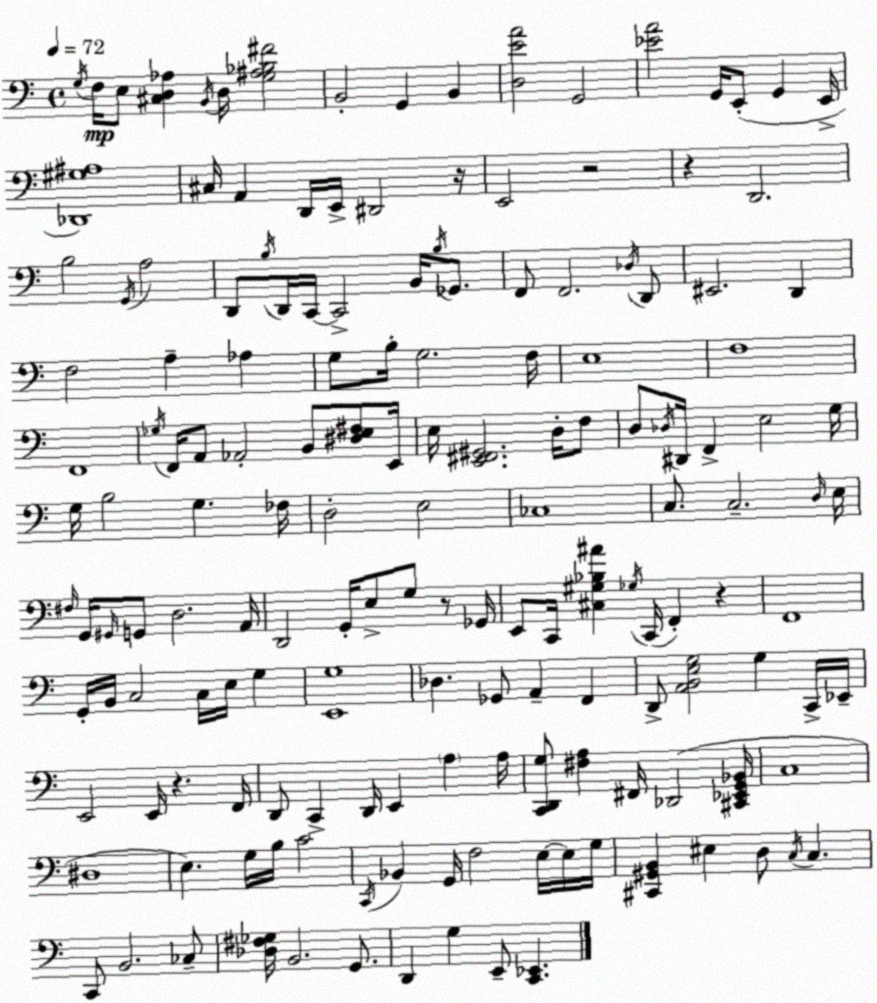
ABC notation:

X:1
T:
M:C
L:1/8
Q:1/4=72
K:C clef=bass
{/G,/2} !mp!F,/2 E, [^C,D,_A,]2 {/B,,/2} D,/2 [G,^A,_B,^F]4 | .B,,4 G,,2 B,,2 | [D,EA]4 G,,4 | [_EA]4 G,,/2 (.=E,, G,,2 !accent!=E,,/2 |
[_D,,^G,^A,]8) | ^C,/2 A,,2 D,,/2 !accent!E,,/2 ^D,,4 z/2 | E,,4 z4 | z2 D,,6 |
B,4 {/G,,/2} A,4 | D,, {/B,/2} D,,/2 C,,/2- !accent!C,,4 B,,/2 {/B,/2} _G,,3/2 | F,, F,,6 {/_D,/2} =D,, | ^E,,6 D,,2 |
F,4 !tenuto!A,2 _A,2 | G, .B,/2 G,6 F,/2 | E,8 | F,8 |
F,,8 | {/_G,/2} F,,/2 A,, ._A,,4 B,, [^D,E,^F,] E,,/2 | E,/2 [E,,^F,,^G,,]6 .D,/2 =F, | D, {/_D,/2} ^D,,/2 !accent!F,,2 E,4 G,/2 |
G,/2 B,4 G,3 _F,/2 | .D,4 E,4 | _C,8 | C,3/2 !tenuto!C,6 {D,/2} E,/2 |
{^F,/2} G,,/2 {^G,,/2} =G,, D,6 A,,/2 | D,,4 .G,,/2 !accent!E, G, z _G,,/2 | E,, C,,/2 [^C,^G,_B,^A]2 {/_G,/2} (=C,,/2 .F,,2) z2 | F,,8 |
.G,,/2 B,,/2 C,4 C,/2 E,/2 G,2 | [E,,G,]8 | _D,3 _G,, !tenuto!A,,2 F,,2 | !accent!D,, [A,,B,,E,G,]4 G,2 !accent!C,,/2 !tenuto!_E,,/2 |
E,,4 E,,/2 z3 F,,/2 | D,, !accent!C,,2 D,,/2 E,,2 A,2 A,/2 | [C,,D,,G,] [^F,A,]2 ^F,,/2 (_D,,4 [^C,,_E,,G,,_B,,]/2 | C,8 |
^D,8 | E,3) G,/2 B,/2 C4 | {/C,,/2} _B,,2 G,,/2 F,4 E,/2- E,/2 G,/2 | [^C,,^G,,B,,]2 ^E,2 D, {/=C,/2} =C,3 |
C,, B,,6 !tenuto!_C, | [_D,^F,_G,]/2 B,,6 =G,,3/2 | D,,2 G,2 !tenuto!E,, [C,,_E,,]3 |]